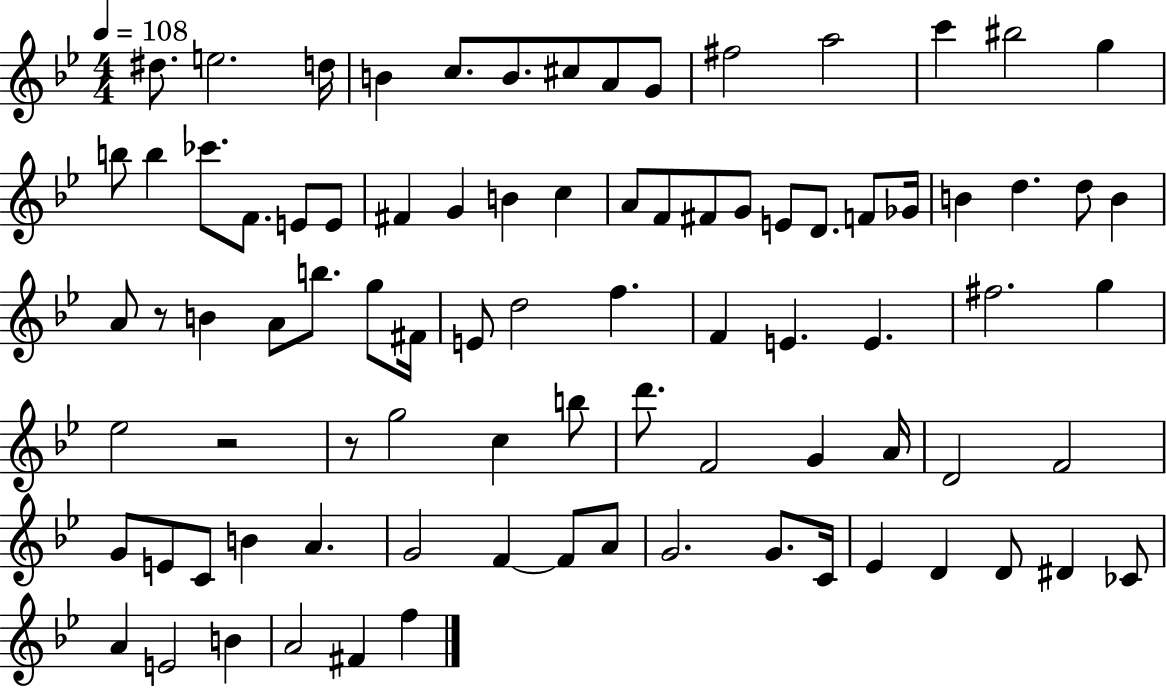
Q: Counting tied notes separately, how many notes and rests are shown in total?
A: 86